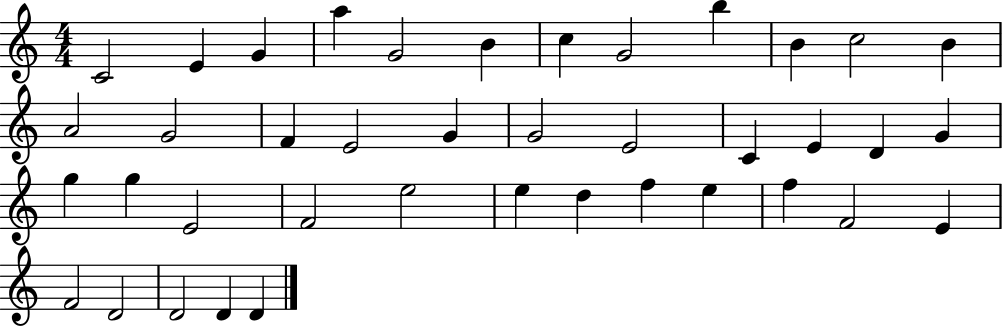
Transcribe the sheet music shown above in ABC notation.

X:1
T:
M:4/4
L:1/8
K:C
C4 E2 G2 | a2 G4 B2 | c2 G4 b2 | B2 c4 B2 |
A4 G4 | F2 E4 G2 | G4 E4 | C2 E2 D2 G2 |
g2 g2 E4 | F4 e4 | e2 d2 f2 e2 | f2 F4 E2 |
F4 D4 | D4 D2 D2 |]